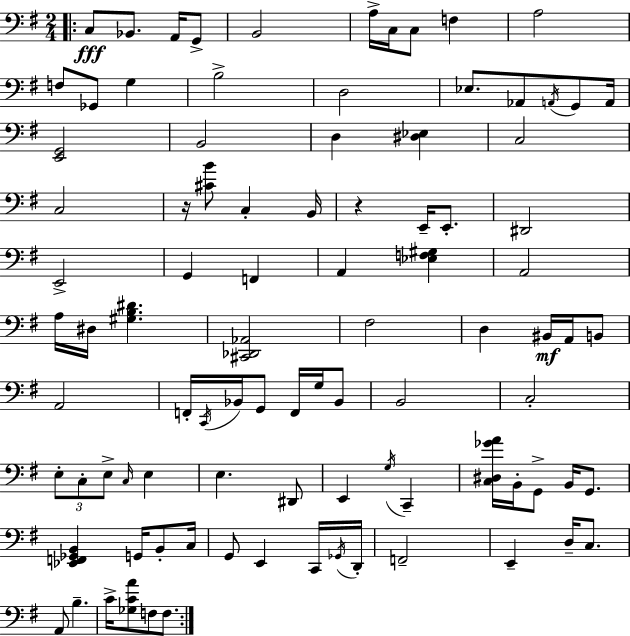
{
  \clef bass
  \numericTimeSignature
  \time 2/4
  \key e \minor
  \repeat volta 2 { \bar ".|:" c8\fff bes,8. a,16 g,8-> | b,2 | a16-> c16 c8 f4 | a2 | \break f8 ges,8 g4 | b2-> | d2 | ees8. aes,8 \acciaccatura { a,16 } g,8 a,16 | \break <e, g,>2 | b,2 | d4 <dis ees>4 | c2 | \break c2 | r16 <cis' b'>8 c4-. b,16 | r4 e,16-- e,8.-. | dis,2 | \break e,2-> | g,4 f,4 | a,4 <ees f gis>4 | a,2 | \break a16 dis16 <gis b dis'>4. | <cis, des, aes,>2 | fis2 | d4 bis,16\mf a,16 b,8 | \break a,2 | f,16-. \acciaccatura { c,16 } bes,16 g,8 f,16 g16 bes,8 | b,2 | c2-. | \break \tuplet 3/2 { e8-. c8-. e8-> } \grace { c16 } e4 | e4. dis,8 | e,4 \acciaccatura { g16 } c,4-- | <c dis ges' a'>16 b,16-. g,8-> b,16 g,8. | \break <ees, f, ges, b,>4 g,16 b,8-. c16 | g,8 e,4 c,16 \acciaccatura { ges,16 } d,16-. | f,2-- | e,4-- d16-- c8. | \break a,8 b4.-- | c'16-> <ges c' a'>8 f8 f8. | }
}